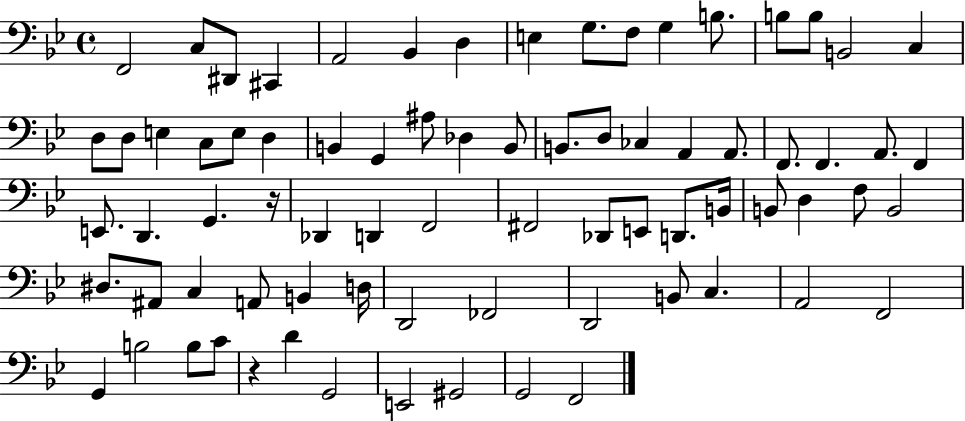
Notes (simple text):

F2/h C3/e D#2/e C#2/q A2/h Bb2/q D3/q E3/q G3/e. F3/e G3/q B3/e. B3/e B3/e B2/h C3/q D3/e D3/e E3/q C3/e E3/e D3/q B2/q G2/q A#3/e Db3/q B2/e B2/e. D3/e Cb3/q A2/q A2/e. F2/e. F2/q. A2/e. F2/q E2/e. D2/q. G2/q. R/s Db2/q D2/q F2/h F#2/h Db2/e E2/e D2/e. B2/s B2/e D3/q F3/e B2/h D#3/e. A#2/e C3/q A2/e B2/q D3/s D2/h Fb2/h D2/h B2/e C3/q. A2/h F2/h G2/q B3/h B3/e C4/e R/q D4/q G2/h E2/h G#2/h G2/h F2/h